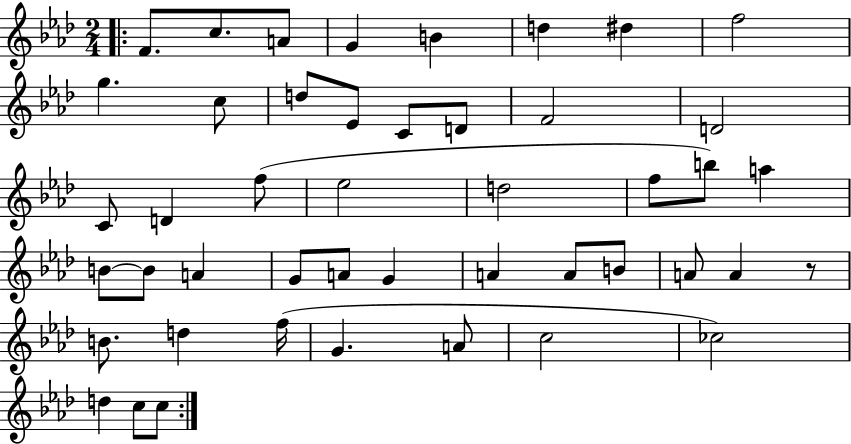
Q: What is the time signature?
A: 2/4